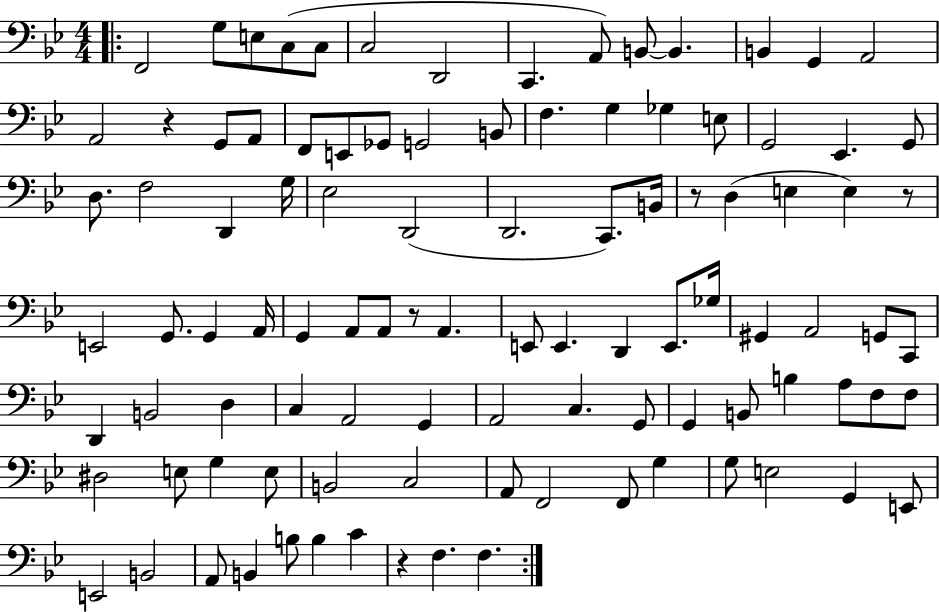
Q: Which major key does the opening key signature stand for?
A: Bb major